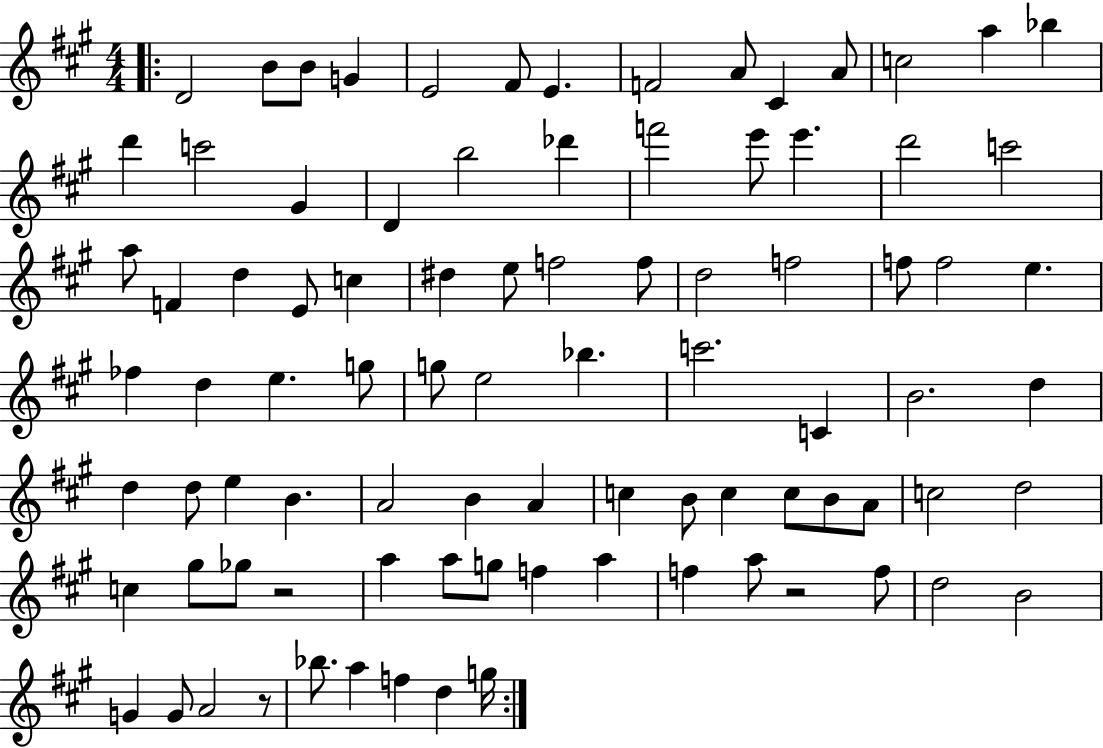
D4/h B4/e B4/e G4/q E4/h F#4/e E4/q. F4/h A4/e C#4/q A4/e C5/h A5/q Bb5/q D6/q C6/h G#4/q D4/q B5/h Db6/q F6/h E6/e E6/q. D6/h C6/h A5/e F4/q D5/q E4/e C5/q D#5/q E5/e F5/h F5/e D5/h F5/h F5/e F5/h E5/q. Fb5/q D5/q E5/q. G5/e G5/e E5/h Bb5/q. C6/h. C4/q B4/h. D5/q D5/q D5/e E5/q B4/q. A4/h B4/q A4/q C5/q B4/e C5/q C5/e B4/e A4/e C5/h D5/h C5/q G#5/e Gb5/e R/h A5/q A5/e G5/e F5/q A5/q F5/q A5/e R/h F5/e D5/h B4/h G4/q G4/e A4/h R/e Bb5/e. A5/q F5/q D5/q G5/s